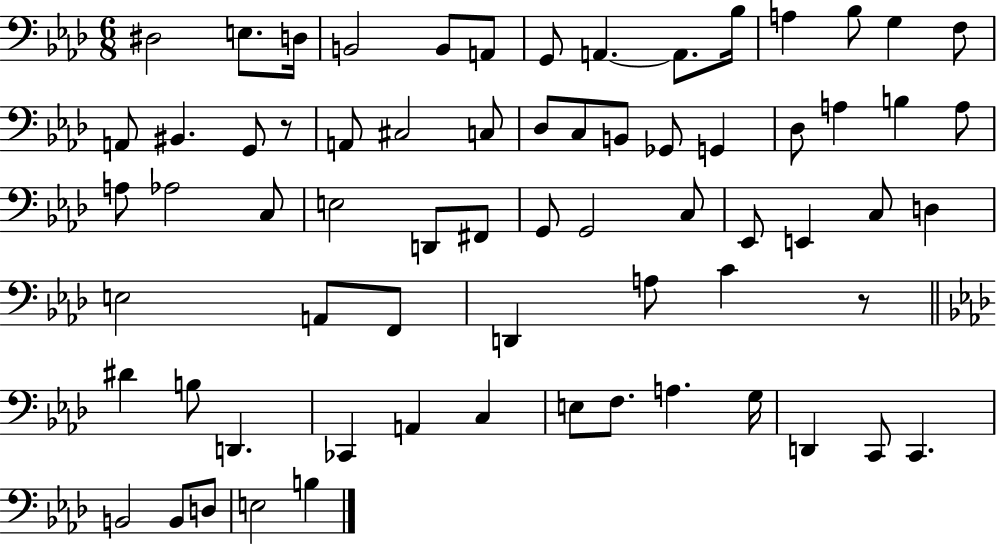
{
  \clef bass
  \numericTimeSignature
  \time 6/8
  \key aes \major
  dis2 e8. d16 | b,2 b,8 a,8 | g,8 a,4.~ a,8. bes16 | a4 bes8 g4 f8 | \break a,8 bis,4. g,8 r8 | a,8 cis2 c8 | des8 c8 b,8 ges,8 g,4 | des8 a4 b4 a8 | \break a8 aes2 c8 | e2 d,8 fis,8 | g,8 g,2 c8 | ees,8 e,4 c8 d4 | \break e2 a,8 f,8 | d,4 a8 c'4 r8 | \bar "||" \break \key aes \major dis'4 b8 d,4. | ces,4 a,4 c4 | e8 f8. a4. g16 | d,4 c,8 c,4. | \break b,2 b,8 d8 | e2 b4 | \bar "|."
}